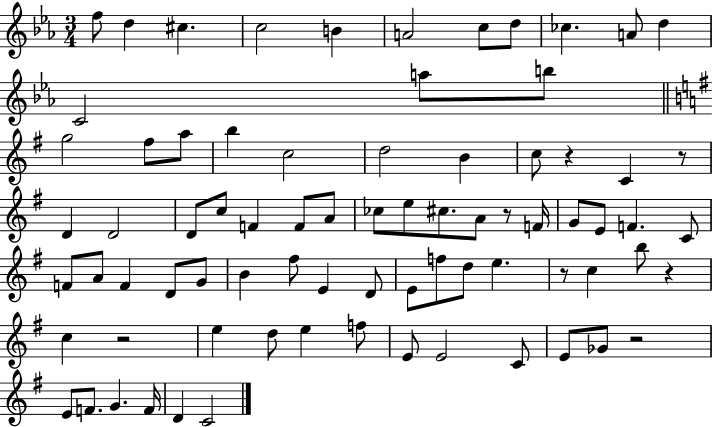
F5/e D5/q C#5/q. C5/h B4/q A4/h C5/e D5/e Cb5/q. A4/e D5/q C4/h A5/e B5/e G5/h F#5/e A5/e B5/q C5/h D5/h B4/q C5/e R/q C4/q R/e D4/q D4/h D4/e C5/e F4/q F4/e A4/e Cb5/e E5/e C#5/e. A4/e R/e F4/s G4/e E4/e F4/q. C4/e F4/e A4/e F4/q D4/e G4/e B4/q F#5/e E4/q D4/e E4/e F5/e D5/e E5/q. R/e C5/q B5/e R/q C5/q R/h E5/q D5/e E5/q F5/e E4/e E4/h C4/e E4/e Gb4/e R/h E4/e F4/e. G4/q. F4/s D4/q C4/h